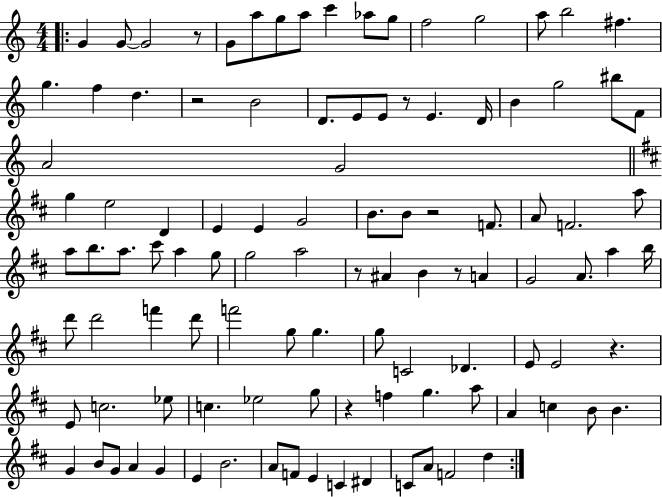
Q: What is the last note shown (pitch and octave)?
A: D5